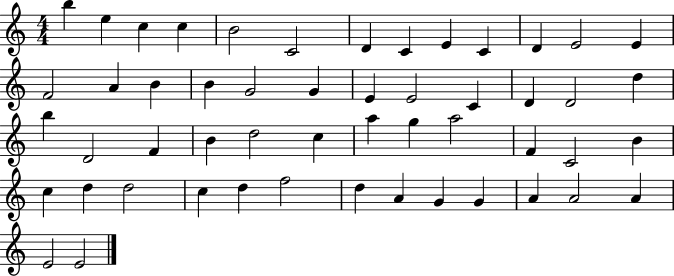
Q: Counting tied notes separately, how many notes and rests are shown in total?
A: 52